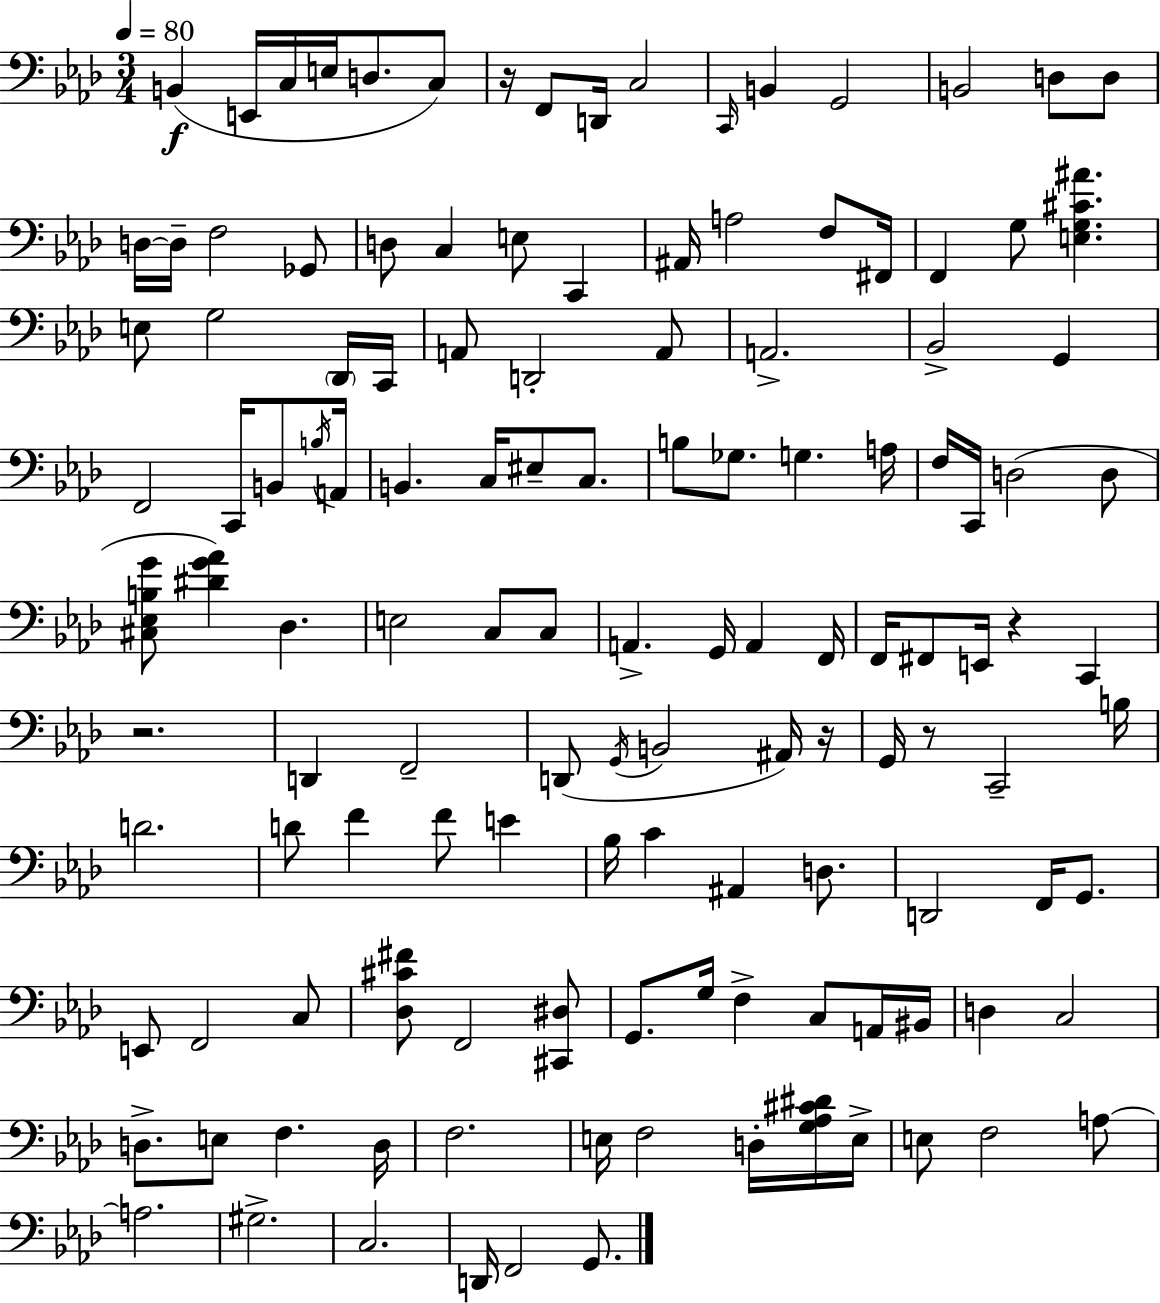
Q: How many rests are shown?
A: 5